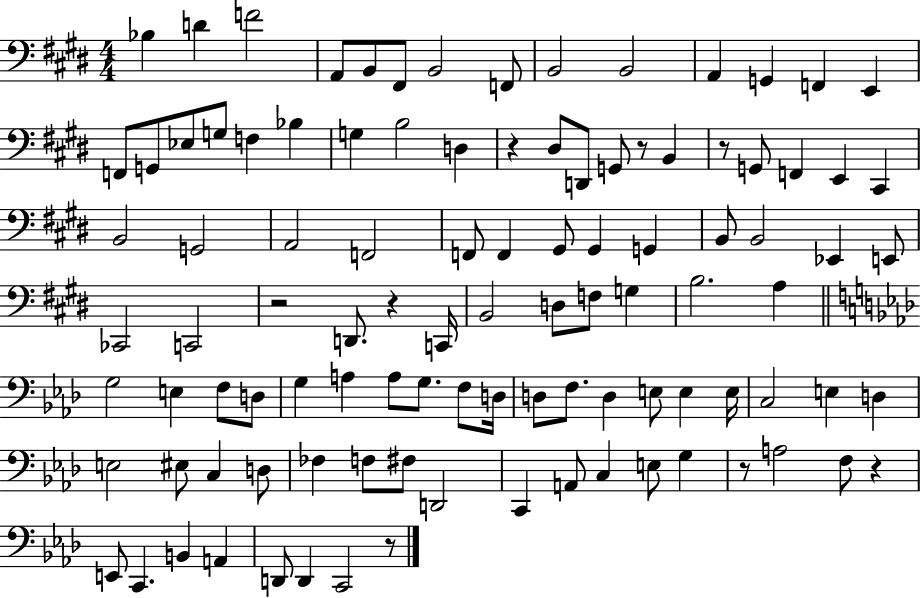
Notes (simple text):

Bb3/q D4/q F4/h A2/e B2/e F#2/e B2/h F2/e B2/h B2/h A2/q G2/q F2/q E2/q F2/e G2/e Eb3/e G3/e F3/q Bb3/q G3/q B3/h D3/q R/q D#3/e D2/e G2/e R/e B2/q R/e G2/e F2/q E2/q C#2/q B2/h G2/h A2/h F2/h F2/e F2/q G#2/e G#2/q G2/q B2/e B2/h Eb2/q E2/e Cb2/h C2/h R/h D2/e. R/q C2/s B2/h D3/e F3/e G3/q B3/h. A3/q G3/h E3/q F3/e D3/e G3/q A3/q A3/e G3/e. F3/e D3/s D3/e F3/e. D3/q E3/e E3/q E3/s C3/h E3/q D3/q E3/h E#3/e C3/q D3/e Fb3/q F3/e F#3/e D2/h C2/q A2/e C3/q E3/e G3/q R/e A3/h F3/e R/q E2/e C2/q. B2/q A2/q D2/e D2/q C2/h R/e